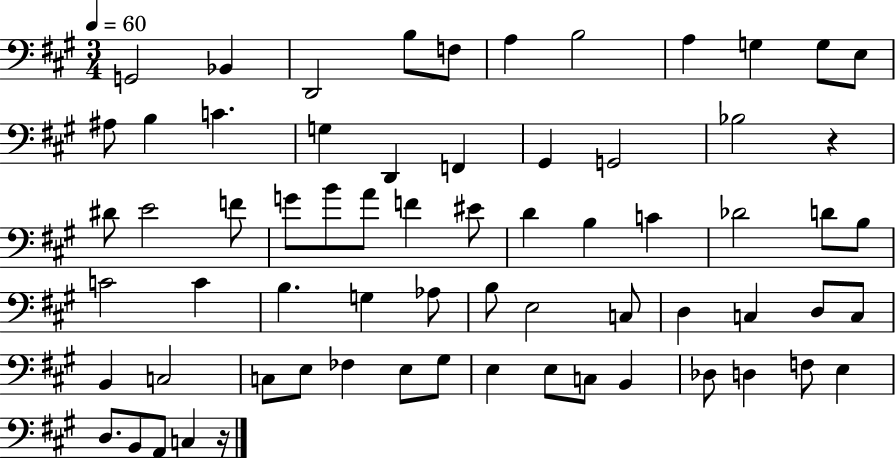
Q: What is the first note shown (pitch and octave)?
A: G2